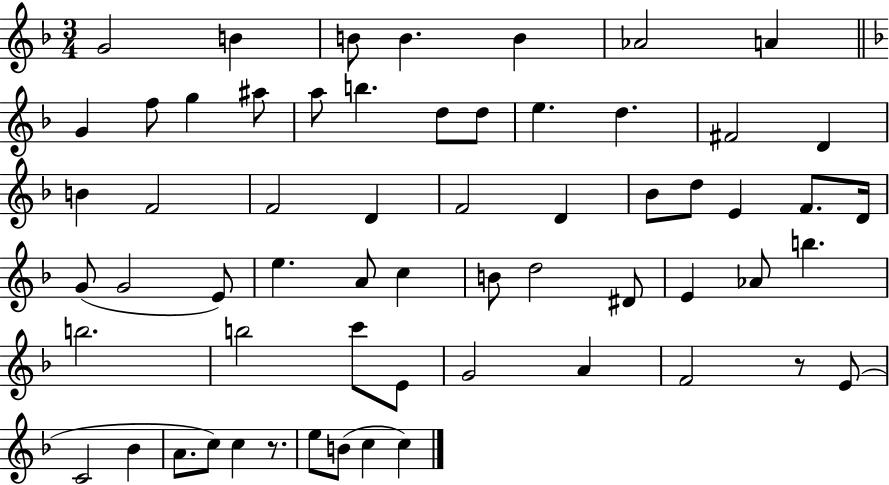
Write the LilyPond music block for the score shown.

{
  \clef treble
  \numericTimeSignature
  \time 3/4
  \key f \major
  g'2 b'4 | b'8 b'4. b'4 | aes'2 a'4 | \bar "||" \break \key f \major g'4 f''8 g''4 ais''8 | a''8 b''4. d''8 d''8 | e''4. d''4. | fis'2 d'4 | \break b'4 f'2 | f'2 d'4 | f'2 d'4 | bes'8 d''8 e'4 f'8. d'16 | \break g'8( g'2 e'8) | e''4. a'8 c''4 | b'8 d''2 dis'8 | e'4 aes'8 b''4. | \break b''2. | b''2 c'''8 e'8 | g'2 a'4 | f'2 r8 e'8( | \break c'2 bes'4 | a'8. c''8) c''4 r8. | e''8 b'8( c''4 c''4) | \bar "|."
}